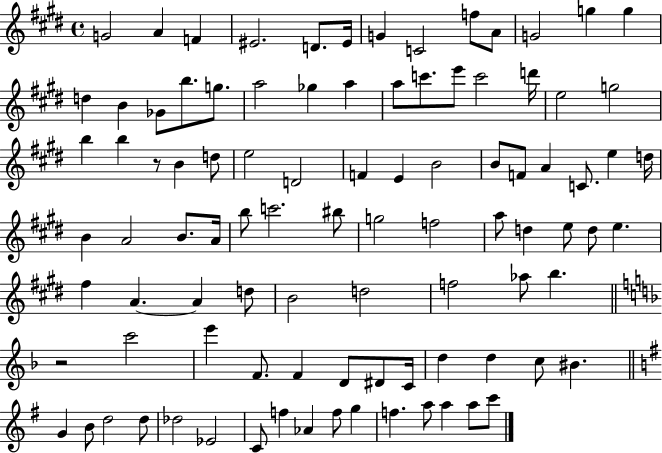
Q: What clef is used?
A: treble